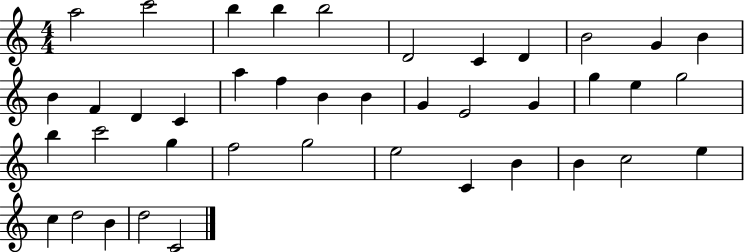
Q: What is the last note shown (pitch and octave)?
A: C4